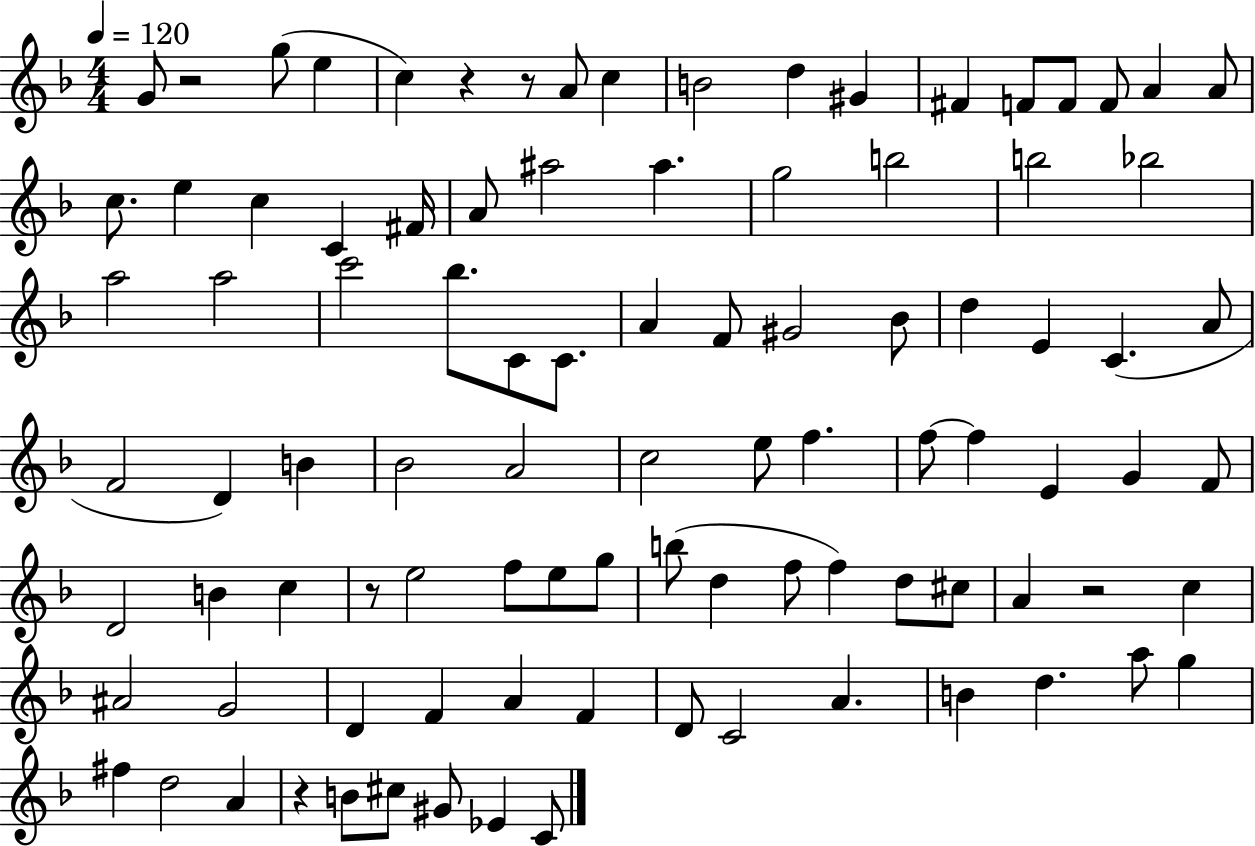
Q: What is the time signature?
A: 4/4